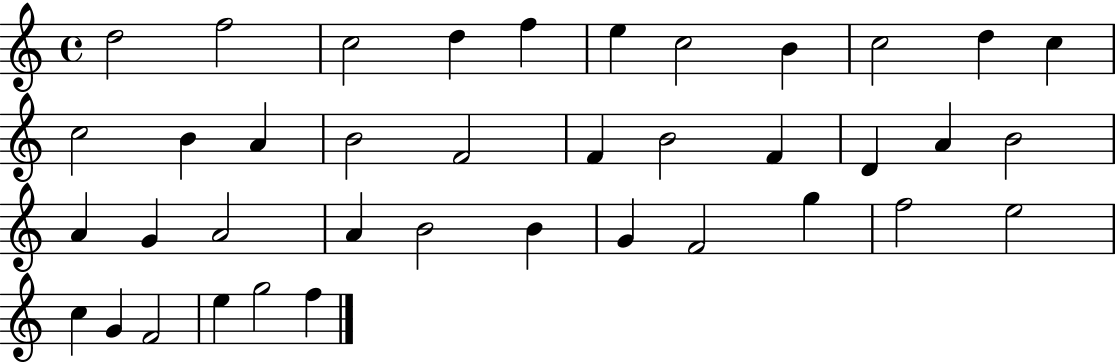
{
  \clef treble
  \time 4/4
  \defaultTimeSignature
  \key c \major
  d''2 f''2 | c''2 d''4 f''4 | e''4 c''2 b'4 | c''2 d''4 c''4 | \break c''2 b'4 a'4 | b'2 f'2 | f'4 b'2 f'4 | d'4 a'4 b'2 | \break a'4 g'4 a'2 | a'4 b'2 b'4 | g'4 f'2 g''4 | f''2 e''2 | \break c''4 g'4 f'2 | e''4 g''2 f''4 | \bar "|."
}